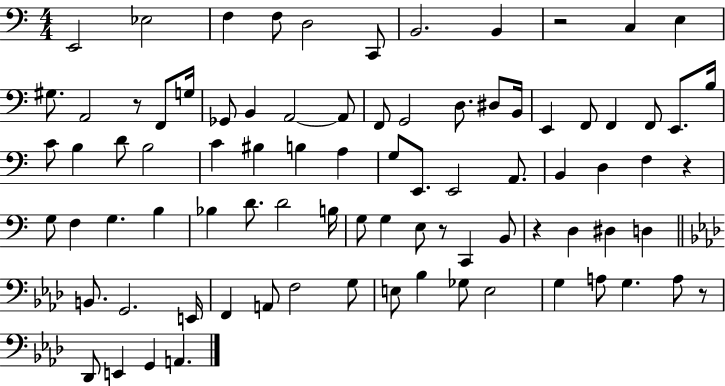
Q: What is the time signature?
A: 4/4